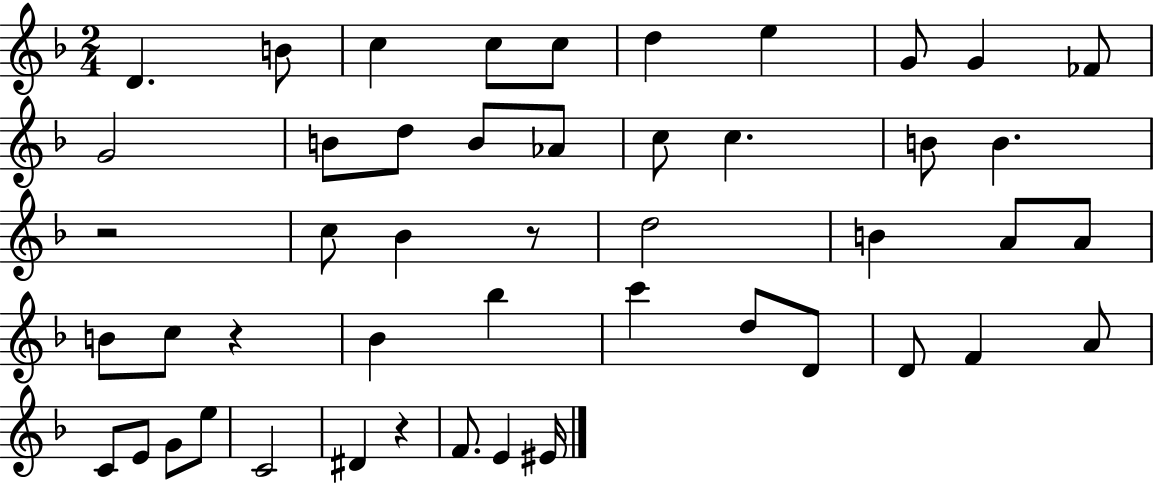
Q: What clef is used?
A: treble